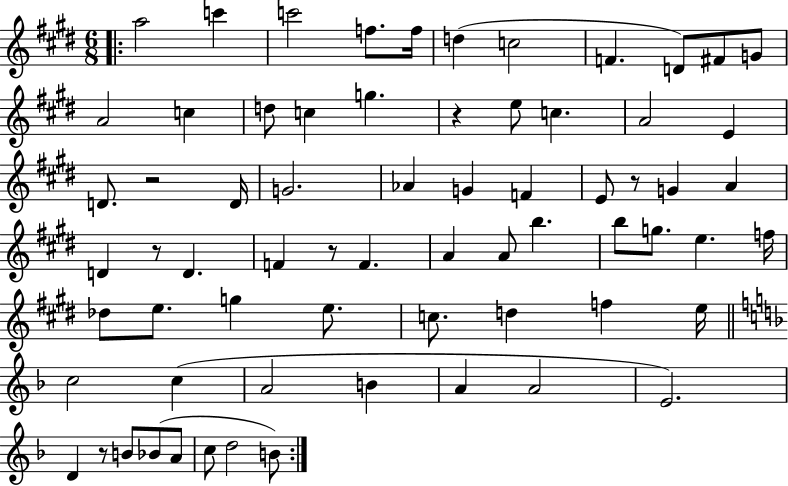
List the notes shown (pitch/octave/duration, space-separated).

A5/h C6/q C6/h F5/e. F5/s D5/q C5/h F4/q. D4/e F#4/e G4/e A4/h C5/q D5/e C5/q G5/q. R/q E5/e C5/q. A4/h E4/q D4/e. R/h D4/s G4/h. Ab4/q G4/q F4/q E4/e R/e G4/q A4/q D4/q R/e D4/q. F4/q R/e F4/q. A4/q A4/e B5/q. B5/e G5/e. E5/q. F5/s Db5/e E5/e. G5/q E5/e. C5/e. D5/q F5/q E5/s C5/h C5/q A4/h B4/q A4/q A4/h E4/h. D4/q R/e B4/e Bb4/e A4/e C5/e D5/h B4/e